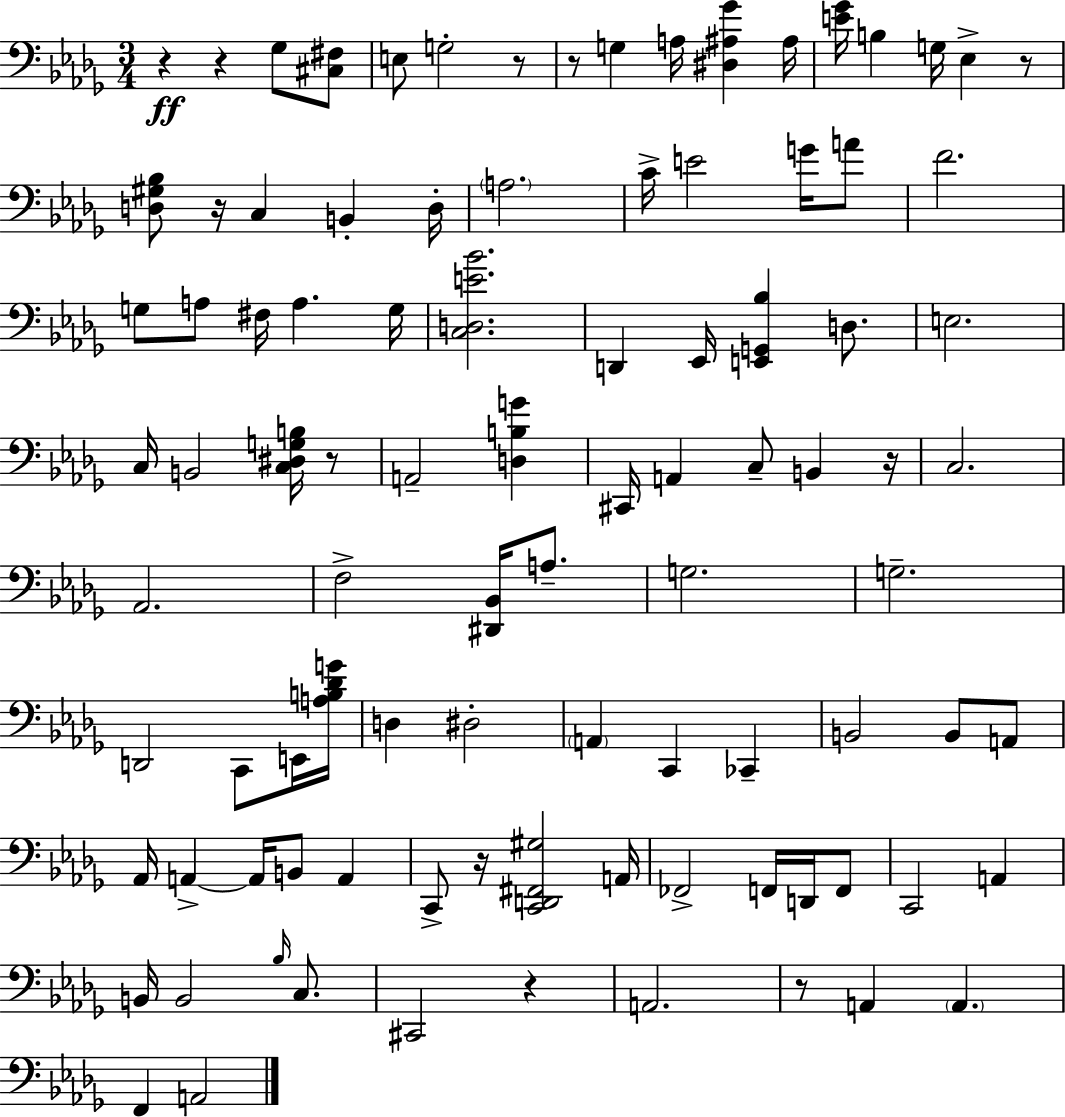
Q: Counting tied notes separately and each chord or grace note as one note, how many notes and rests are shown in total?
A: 96